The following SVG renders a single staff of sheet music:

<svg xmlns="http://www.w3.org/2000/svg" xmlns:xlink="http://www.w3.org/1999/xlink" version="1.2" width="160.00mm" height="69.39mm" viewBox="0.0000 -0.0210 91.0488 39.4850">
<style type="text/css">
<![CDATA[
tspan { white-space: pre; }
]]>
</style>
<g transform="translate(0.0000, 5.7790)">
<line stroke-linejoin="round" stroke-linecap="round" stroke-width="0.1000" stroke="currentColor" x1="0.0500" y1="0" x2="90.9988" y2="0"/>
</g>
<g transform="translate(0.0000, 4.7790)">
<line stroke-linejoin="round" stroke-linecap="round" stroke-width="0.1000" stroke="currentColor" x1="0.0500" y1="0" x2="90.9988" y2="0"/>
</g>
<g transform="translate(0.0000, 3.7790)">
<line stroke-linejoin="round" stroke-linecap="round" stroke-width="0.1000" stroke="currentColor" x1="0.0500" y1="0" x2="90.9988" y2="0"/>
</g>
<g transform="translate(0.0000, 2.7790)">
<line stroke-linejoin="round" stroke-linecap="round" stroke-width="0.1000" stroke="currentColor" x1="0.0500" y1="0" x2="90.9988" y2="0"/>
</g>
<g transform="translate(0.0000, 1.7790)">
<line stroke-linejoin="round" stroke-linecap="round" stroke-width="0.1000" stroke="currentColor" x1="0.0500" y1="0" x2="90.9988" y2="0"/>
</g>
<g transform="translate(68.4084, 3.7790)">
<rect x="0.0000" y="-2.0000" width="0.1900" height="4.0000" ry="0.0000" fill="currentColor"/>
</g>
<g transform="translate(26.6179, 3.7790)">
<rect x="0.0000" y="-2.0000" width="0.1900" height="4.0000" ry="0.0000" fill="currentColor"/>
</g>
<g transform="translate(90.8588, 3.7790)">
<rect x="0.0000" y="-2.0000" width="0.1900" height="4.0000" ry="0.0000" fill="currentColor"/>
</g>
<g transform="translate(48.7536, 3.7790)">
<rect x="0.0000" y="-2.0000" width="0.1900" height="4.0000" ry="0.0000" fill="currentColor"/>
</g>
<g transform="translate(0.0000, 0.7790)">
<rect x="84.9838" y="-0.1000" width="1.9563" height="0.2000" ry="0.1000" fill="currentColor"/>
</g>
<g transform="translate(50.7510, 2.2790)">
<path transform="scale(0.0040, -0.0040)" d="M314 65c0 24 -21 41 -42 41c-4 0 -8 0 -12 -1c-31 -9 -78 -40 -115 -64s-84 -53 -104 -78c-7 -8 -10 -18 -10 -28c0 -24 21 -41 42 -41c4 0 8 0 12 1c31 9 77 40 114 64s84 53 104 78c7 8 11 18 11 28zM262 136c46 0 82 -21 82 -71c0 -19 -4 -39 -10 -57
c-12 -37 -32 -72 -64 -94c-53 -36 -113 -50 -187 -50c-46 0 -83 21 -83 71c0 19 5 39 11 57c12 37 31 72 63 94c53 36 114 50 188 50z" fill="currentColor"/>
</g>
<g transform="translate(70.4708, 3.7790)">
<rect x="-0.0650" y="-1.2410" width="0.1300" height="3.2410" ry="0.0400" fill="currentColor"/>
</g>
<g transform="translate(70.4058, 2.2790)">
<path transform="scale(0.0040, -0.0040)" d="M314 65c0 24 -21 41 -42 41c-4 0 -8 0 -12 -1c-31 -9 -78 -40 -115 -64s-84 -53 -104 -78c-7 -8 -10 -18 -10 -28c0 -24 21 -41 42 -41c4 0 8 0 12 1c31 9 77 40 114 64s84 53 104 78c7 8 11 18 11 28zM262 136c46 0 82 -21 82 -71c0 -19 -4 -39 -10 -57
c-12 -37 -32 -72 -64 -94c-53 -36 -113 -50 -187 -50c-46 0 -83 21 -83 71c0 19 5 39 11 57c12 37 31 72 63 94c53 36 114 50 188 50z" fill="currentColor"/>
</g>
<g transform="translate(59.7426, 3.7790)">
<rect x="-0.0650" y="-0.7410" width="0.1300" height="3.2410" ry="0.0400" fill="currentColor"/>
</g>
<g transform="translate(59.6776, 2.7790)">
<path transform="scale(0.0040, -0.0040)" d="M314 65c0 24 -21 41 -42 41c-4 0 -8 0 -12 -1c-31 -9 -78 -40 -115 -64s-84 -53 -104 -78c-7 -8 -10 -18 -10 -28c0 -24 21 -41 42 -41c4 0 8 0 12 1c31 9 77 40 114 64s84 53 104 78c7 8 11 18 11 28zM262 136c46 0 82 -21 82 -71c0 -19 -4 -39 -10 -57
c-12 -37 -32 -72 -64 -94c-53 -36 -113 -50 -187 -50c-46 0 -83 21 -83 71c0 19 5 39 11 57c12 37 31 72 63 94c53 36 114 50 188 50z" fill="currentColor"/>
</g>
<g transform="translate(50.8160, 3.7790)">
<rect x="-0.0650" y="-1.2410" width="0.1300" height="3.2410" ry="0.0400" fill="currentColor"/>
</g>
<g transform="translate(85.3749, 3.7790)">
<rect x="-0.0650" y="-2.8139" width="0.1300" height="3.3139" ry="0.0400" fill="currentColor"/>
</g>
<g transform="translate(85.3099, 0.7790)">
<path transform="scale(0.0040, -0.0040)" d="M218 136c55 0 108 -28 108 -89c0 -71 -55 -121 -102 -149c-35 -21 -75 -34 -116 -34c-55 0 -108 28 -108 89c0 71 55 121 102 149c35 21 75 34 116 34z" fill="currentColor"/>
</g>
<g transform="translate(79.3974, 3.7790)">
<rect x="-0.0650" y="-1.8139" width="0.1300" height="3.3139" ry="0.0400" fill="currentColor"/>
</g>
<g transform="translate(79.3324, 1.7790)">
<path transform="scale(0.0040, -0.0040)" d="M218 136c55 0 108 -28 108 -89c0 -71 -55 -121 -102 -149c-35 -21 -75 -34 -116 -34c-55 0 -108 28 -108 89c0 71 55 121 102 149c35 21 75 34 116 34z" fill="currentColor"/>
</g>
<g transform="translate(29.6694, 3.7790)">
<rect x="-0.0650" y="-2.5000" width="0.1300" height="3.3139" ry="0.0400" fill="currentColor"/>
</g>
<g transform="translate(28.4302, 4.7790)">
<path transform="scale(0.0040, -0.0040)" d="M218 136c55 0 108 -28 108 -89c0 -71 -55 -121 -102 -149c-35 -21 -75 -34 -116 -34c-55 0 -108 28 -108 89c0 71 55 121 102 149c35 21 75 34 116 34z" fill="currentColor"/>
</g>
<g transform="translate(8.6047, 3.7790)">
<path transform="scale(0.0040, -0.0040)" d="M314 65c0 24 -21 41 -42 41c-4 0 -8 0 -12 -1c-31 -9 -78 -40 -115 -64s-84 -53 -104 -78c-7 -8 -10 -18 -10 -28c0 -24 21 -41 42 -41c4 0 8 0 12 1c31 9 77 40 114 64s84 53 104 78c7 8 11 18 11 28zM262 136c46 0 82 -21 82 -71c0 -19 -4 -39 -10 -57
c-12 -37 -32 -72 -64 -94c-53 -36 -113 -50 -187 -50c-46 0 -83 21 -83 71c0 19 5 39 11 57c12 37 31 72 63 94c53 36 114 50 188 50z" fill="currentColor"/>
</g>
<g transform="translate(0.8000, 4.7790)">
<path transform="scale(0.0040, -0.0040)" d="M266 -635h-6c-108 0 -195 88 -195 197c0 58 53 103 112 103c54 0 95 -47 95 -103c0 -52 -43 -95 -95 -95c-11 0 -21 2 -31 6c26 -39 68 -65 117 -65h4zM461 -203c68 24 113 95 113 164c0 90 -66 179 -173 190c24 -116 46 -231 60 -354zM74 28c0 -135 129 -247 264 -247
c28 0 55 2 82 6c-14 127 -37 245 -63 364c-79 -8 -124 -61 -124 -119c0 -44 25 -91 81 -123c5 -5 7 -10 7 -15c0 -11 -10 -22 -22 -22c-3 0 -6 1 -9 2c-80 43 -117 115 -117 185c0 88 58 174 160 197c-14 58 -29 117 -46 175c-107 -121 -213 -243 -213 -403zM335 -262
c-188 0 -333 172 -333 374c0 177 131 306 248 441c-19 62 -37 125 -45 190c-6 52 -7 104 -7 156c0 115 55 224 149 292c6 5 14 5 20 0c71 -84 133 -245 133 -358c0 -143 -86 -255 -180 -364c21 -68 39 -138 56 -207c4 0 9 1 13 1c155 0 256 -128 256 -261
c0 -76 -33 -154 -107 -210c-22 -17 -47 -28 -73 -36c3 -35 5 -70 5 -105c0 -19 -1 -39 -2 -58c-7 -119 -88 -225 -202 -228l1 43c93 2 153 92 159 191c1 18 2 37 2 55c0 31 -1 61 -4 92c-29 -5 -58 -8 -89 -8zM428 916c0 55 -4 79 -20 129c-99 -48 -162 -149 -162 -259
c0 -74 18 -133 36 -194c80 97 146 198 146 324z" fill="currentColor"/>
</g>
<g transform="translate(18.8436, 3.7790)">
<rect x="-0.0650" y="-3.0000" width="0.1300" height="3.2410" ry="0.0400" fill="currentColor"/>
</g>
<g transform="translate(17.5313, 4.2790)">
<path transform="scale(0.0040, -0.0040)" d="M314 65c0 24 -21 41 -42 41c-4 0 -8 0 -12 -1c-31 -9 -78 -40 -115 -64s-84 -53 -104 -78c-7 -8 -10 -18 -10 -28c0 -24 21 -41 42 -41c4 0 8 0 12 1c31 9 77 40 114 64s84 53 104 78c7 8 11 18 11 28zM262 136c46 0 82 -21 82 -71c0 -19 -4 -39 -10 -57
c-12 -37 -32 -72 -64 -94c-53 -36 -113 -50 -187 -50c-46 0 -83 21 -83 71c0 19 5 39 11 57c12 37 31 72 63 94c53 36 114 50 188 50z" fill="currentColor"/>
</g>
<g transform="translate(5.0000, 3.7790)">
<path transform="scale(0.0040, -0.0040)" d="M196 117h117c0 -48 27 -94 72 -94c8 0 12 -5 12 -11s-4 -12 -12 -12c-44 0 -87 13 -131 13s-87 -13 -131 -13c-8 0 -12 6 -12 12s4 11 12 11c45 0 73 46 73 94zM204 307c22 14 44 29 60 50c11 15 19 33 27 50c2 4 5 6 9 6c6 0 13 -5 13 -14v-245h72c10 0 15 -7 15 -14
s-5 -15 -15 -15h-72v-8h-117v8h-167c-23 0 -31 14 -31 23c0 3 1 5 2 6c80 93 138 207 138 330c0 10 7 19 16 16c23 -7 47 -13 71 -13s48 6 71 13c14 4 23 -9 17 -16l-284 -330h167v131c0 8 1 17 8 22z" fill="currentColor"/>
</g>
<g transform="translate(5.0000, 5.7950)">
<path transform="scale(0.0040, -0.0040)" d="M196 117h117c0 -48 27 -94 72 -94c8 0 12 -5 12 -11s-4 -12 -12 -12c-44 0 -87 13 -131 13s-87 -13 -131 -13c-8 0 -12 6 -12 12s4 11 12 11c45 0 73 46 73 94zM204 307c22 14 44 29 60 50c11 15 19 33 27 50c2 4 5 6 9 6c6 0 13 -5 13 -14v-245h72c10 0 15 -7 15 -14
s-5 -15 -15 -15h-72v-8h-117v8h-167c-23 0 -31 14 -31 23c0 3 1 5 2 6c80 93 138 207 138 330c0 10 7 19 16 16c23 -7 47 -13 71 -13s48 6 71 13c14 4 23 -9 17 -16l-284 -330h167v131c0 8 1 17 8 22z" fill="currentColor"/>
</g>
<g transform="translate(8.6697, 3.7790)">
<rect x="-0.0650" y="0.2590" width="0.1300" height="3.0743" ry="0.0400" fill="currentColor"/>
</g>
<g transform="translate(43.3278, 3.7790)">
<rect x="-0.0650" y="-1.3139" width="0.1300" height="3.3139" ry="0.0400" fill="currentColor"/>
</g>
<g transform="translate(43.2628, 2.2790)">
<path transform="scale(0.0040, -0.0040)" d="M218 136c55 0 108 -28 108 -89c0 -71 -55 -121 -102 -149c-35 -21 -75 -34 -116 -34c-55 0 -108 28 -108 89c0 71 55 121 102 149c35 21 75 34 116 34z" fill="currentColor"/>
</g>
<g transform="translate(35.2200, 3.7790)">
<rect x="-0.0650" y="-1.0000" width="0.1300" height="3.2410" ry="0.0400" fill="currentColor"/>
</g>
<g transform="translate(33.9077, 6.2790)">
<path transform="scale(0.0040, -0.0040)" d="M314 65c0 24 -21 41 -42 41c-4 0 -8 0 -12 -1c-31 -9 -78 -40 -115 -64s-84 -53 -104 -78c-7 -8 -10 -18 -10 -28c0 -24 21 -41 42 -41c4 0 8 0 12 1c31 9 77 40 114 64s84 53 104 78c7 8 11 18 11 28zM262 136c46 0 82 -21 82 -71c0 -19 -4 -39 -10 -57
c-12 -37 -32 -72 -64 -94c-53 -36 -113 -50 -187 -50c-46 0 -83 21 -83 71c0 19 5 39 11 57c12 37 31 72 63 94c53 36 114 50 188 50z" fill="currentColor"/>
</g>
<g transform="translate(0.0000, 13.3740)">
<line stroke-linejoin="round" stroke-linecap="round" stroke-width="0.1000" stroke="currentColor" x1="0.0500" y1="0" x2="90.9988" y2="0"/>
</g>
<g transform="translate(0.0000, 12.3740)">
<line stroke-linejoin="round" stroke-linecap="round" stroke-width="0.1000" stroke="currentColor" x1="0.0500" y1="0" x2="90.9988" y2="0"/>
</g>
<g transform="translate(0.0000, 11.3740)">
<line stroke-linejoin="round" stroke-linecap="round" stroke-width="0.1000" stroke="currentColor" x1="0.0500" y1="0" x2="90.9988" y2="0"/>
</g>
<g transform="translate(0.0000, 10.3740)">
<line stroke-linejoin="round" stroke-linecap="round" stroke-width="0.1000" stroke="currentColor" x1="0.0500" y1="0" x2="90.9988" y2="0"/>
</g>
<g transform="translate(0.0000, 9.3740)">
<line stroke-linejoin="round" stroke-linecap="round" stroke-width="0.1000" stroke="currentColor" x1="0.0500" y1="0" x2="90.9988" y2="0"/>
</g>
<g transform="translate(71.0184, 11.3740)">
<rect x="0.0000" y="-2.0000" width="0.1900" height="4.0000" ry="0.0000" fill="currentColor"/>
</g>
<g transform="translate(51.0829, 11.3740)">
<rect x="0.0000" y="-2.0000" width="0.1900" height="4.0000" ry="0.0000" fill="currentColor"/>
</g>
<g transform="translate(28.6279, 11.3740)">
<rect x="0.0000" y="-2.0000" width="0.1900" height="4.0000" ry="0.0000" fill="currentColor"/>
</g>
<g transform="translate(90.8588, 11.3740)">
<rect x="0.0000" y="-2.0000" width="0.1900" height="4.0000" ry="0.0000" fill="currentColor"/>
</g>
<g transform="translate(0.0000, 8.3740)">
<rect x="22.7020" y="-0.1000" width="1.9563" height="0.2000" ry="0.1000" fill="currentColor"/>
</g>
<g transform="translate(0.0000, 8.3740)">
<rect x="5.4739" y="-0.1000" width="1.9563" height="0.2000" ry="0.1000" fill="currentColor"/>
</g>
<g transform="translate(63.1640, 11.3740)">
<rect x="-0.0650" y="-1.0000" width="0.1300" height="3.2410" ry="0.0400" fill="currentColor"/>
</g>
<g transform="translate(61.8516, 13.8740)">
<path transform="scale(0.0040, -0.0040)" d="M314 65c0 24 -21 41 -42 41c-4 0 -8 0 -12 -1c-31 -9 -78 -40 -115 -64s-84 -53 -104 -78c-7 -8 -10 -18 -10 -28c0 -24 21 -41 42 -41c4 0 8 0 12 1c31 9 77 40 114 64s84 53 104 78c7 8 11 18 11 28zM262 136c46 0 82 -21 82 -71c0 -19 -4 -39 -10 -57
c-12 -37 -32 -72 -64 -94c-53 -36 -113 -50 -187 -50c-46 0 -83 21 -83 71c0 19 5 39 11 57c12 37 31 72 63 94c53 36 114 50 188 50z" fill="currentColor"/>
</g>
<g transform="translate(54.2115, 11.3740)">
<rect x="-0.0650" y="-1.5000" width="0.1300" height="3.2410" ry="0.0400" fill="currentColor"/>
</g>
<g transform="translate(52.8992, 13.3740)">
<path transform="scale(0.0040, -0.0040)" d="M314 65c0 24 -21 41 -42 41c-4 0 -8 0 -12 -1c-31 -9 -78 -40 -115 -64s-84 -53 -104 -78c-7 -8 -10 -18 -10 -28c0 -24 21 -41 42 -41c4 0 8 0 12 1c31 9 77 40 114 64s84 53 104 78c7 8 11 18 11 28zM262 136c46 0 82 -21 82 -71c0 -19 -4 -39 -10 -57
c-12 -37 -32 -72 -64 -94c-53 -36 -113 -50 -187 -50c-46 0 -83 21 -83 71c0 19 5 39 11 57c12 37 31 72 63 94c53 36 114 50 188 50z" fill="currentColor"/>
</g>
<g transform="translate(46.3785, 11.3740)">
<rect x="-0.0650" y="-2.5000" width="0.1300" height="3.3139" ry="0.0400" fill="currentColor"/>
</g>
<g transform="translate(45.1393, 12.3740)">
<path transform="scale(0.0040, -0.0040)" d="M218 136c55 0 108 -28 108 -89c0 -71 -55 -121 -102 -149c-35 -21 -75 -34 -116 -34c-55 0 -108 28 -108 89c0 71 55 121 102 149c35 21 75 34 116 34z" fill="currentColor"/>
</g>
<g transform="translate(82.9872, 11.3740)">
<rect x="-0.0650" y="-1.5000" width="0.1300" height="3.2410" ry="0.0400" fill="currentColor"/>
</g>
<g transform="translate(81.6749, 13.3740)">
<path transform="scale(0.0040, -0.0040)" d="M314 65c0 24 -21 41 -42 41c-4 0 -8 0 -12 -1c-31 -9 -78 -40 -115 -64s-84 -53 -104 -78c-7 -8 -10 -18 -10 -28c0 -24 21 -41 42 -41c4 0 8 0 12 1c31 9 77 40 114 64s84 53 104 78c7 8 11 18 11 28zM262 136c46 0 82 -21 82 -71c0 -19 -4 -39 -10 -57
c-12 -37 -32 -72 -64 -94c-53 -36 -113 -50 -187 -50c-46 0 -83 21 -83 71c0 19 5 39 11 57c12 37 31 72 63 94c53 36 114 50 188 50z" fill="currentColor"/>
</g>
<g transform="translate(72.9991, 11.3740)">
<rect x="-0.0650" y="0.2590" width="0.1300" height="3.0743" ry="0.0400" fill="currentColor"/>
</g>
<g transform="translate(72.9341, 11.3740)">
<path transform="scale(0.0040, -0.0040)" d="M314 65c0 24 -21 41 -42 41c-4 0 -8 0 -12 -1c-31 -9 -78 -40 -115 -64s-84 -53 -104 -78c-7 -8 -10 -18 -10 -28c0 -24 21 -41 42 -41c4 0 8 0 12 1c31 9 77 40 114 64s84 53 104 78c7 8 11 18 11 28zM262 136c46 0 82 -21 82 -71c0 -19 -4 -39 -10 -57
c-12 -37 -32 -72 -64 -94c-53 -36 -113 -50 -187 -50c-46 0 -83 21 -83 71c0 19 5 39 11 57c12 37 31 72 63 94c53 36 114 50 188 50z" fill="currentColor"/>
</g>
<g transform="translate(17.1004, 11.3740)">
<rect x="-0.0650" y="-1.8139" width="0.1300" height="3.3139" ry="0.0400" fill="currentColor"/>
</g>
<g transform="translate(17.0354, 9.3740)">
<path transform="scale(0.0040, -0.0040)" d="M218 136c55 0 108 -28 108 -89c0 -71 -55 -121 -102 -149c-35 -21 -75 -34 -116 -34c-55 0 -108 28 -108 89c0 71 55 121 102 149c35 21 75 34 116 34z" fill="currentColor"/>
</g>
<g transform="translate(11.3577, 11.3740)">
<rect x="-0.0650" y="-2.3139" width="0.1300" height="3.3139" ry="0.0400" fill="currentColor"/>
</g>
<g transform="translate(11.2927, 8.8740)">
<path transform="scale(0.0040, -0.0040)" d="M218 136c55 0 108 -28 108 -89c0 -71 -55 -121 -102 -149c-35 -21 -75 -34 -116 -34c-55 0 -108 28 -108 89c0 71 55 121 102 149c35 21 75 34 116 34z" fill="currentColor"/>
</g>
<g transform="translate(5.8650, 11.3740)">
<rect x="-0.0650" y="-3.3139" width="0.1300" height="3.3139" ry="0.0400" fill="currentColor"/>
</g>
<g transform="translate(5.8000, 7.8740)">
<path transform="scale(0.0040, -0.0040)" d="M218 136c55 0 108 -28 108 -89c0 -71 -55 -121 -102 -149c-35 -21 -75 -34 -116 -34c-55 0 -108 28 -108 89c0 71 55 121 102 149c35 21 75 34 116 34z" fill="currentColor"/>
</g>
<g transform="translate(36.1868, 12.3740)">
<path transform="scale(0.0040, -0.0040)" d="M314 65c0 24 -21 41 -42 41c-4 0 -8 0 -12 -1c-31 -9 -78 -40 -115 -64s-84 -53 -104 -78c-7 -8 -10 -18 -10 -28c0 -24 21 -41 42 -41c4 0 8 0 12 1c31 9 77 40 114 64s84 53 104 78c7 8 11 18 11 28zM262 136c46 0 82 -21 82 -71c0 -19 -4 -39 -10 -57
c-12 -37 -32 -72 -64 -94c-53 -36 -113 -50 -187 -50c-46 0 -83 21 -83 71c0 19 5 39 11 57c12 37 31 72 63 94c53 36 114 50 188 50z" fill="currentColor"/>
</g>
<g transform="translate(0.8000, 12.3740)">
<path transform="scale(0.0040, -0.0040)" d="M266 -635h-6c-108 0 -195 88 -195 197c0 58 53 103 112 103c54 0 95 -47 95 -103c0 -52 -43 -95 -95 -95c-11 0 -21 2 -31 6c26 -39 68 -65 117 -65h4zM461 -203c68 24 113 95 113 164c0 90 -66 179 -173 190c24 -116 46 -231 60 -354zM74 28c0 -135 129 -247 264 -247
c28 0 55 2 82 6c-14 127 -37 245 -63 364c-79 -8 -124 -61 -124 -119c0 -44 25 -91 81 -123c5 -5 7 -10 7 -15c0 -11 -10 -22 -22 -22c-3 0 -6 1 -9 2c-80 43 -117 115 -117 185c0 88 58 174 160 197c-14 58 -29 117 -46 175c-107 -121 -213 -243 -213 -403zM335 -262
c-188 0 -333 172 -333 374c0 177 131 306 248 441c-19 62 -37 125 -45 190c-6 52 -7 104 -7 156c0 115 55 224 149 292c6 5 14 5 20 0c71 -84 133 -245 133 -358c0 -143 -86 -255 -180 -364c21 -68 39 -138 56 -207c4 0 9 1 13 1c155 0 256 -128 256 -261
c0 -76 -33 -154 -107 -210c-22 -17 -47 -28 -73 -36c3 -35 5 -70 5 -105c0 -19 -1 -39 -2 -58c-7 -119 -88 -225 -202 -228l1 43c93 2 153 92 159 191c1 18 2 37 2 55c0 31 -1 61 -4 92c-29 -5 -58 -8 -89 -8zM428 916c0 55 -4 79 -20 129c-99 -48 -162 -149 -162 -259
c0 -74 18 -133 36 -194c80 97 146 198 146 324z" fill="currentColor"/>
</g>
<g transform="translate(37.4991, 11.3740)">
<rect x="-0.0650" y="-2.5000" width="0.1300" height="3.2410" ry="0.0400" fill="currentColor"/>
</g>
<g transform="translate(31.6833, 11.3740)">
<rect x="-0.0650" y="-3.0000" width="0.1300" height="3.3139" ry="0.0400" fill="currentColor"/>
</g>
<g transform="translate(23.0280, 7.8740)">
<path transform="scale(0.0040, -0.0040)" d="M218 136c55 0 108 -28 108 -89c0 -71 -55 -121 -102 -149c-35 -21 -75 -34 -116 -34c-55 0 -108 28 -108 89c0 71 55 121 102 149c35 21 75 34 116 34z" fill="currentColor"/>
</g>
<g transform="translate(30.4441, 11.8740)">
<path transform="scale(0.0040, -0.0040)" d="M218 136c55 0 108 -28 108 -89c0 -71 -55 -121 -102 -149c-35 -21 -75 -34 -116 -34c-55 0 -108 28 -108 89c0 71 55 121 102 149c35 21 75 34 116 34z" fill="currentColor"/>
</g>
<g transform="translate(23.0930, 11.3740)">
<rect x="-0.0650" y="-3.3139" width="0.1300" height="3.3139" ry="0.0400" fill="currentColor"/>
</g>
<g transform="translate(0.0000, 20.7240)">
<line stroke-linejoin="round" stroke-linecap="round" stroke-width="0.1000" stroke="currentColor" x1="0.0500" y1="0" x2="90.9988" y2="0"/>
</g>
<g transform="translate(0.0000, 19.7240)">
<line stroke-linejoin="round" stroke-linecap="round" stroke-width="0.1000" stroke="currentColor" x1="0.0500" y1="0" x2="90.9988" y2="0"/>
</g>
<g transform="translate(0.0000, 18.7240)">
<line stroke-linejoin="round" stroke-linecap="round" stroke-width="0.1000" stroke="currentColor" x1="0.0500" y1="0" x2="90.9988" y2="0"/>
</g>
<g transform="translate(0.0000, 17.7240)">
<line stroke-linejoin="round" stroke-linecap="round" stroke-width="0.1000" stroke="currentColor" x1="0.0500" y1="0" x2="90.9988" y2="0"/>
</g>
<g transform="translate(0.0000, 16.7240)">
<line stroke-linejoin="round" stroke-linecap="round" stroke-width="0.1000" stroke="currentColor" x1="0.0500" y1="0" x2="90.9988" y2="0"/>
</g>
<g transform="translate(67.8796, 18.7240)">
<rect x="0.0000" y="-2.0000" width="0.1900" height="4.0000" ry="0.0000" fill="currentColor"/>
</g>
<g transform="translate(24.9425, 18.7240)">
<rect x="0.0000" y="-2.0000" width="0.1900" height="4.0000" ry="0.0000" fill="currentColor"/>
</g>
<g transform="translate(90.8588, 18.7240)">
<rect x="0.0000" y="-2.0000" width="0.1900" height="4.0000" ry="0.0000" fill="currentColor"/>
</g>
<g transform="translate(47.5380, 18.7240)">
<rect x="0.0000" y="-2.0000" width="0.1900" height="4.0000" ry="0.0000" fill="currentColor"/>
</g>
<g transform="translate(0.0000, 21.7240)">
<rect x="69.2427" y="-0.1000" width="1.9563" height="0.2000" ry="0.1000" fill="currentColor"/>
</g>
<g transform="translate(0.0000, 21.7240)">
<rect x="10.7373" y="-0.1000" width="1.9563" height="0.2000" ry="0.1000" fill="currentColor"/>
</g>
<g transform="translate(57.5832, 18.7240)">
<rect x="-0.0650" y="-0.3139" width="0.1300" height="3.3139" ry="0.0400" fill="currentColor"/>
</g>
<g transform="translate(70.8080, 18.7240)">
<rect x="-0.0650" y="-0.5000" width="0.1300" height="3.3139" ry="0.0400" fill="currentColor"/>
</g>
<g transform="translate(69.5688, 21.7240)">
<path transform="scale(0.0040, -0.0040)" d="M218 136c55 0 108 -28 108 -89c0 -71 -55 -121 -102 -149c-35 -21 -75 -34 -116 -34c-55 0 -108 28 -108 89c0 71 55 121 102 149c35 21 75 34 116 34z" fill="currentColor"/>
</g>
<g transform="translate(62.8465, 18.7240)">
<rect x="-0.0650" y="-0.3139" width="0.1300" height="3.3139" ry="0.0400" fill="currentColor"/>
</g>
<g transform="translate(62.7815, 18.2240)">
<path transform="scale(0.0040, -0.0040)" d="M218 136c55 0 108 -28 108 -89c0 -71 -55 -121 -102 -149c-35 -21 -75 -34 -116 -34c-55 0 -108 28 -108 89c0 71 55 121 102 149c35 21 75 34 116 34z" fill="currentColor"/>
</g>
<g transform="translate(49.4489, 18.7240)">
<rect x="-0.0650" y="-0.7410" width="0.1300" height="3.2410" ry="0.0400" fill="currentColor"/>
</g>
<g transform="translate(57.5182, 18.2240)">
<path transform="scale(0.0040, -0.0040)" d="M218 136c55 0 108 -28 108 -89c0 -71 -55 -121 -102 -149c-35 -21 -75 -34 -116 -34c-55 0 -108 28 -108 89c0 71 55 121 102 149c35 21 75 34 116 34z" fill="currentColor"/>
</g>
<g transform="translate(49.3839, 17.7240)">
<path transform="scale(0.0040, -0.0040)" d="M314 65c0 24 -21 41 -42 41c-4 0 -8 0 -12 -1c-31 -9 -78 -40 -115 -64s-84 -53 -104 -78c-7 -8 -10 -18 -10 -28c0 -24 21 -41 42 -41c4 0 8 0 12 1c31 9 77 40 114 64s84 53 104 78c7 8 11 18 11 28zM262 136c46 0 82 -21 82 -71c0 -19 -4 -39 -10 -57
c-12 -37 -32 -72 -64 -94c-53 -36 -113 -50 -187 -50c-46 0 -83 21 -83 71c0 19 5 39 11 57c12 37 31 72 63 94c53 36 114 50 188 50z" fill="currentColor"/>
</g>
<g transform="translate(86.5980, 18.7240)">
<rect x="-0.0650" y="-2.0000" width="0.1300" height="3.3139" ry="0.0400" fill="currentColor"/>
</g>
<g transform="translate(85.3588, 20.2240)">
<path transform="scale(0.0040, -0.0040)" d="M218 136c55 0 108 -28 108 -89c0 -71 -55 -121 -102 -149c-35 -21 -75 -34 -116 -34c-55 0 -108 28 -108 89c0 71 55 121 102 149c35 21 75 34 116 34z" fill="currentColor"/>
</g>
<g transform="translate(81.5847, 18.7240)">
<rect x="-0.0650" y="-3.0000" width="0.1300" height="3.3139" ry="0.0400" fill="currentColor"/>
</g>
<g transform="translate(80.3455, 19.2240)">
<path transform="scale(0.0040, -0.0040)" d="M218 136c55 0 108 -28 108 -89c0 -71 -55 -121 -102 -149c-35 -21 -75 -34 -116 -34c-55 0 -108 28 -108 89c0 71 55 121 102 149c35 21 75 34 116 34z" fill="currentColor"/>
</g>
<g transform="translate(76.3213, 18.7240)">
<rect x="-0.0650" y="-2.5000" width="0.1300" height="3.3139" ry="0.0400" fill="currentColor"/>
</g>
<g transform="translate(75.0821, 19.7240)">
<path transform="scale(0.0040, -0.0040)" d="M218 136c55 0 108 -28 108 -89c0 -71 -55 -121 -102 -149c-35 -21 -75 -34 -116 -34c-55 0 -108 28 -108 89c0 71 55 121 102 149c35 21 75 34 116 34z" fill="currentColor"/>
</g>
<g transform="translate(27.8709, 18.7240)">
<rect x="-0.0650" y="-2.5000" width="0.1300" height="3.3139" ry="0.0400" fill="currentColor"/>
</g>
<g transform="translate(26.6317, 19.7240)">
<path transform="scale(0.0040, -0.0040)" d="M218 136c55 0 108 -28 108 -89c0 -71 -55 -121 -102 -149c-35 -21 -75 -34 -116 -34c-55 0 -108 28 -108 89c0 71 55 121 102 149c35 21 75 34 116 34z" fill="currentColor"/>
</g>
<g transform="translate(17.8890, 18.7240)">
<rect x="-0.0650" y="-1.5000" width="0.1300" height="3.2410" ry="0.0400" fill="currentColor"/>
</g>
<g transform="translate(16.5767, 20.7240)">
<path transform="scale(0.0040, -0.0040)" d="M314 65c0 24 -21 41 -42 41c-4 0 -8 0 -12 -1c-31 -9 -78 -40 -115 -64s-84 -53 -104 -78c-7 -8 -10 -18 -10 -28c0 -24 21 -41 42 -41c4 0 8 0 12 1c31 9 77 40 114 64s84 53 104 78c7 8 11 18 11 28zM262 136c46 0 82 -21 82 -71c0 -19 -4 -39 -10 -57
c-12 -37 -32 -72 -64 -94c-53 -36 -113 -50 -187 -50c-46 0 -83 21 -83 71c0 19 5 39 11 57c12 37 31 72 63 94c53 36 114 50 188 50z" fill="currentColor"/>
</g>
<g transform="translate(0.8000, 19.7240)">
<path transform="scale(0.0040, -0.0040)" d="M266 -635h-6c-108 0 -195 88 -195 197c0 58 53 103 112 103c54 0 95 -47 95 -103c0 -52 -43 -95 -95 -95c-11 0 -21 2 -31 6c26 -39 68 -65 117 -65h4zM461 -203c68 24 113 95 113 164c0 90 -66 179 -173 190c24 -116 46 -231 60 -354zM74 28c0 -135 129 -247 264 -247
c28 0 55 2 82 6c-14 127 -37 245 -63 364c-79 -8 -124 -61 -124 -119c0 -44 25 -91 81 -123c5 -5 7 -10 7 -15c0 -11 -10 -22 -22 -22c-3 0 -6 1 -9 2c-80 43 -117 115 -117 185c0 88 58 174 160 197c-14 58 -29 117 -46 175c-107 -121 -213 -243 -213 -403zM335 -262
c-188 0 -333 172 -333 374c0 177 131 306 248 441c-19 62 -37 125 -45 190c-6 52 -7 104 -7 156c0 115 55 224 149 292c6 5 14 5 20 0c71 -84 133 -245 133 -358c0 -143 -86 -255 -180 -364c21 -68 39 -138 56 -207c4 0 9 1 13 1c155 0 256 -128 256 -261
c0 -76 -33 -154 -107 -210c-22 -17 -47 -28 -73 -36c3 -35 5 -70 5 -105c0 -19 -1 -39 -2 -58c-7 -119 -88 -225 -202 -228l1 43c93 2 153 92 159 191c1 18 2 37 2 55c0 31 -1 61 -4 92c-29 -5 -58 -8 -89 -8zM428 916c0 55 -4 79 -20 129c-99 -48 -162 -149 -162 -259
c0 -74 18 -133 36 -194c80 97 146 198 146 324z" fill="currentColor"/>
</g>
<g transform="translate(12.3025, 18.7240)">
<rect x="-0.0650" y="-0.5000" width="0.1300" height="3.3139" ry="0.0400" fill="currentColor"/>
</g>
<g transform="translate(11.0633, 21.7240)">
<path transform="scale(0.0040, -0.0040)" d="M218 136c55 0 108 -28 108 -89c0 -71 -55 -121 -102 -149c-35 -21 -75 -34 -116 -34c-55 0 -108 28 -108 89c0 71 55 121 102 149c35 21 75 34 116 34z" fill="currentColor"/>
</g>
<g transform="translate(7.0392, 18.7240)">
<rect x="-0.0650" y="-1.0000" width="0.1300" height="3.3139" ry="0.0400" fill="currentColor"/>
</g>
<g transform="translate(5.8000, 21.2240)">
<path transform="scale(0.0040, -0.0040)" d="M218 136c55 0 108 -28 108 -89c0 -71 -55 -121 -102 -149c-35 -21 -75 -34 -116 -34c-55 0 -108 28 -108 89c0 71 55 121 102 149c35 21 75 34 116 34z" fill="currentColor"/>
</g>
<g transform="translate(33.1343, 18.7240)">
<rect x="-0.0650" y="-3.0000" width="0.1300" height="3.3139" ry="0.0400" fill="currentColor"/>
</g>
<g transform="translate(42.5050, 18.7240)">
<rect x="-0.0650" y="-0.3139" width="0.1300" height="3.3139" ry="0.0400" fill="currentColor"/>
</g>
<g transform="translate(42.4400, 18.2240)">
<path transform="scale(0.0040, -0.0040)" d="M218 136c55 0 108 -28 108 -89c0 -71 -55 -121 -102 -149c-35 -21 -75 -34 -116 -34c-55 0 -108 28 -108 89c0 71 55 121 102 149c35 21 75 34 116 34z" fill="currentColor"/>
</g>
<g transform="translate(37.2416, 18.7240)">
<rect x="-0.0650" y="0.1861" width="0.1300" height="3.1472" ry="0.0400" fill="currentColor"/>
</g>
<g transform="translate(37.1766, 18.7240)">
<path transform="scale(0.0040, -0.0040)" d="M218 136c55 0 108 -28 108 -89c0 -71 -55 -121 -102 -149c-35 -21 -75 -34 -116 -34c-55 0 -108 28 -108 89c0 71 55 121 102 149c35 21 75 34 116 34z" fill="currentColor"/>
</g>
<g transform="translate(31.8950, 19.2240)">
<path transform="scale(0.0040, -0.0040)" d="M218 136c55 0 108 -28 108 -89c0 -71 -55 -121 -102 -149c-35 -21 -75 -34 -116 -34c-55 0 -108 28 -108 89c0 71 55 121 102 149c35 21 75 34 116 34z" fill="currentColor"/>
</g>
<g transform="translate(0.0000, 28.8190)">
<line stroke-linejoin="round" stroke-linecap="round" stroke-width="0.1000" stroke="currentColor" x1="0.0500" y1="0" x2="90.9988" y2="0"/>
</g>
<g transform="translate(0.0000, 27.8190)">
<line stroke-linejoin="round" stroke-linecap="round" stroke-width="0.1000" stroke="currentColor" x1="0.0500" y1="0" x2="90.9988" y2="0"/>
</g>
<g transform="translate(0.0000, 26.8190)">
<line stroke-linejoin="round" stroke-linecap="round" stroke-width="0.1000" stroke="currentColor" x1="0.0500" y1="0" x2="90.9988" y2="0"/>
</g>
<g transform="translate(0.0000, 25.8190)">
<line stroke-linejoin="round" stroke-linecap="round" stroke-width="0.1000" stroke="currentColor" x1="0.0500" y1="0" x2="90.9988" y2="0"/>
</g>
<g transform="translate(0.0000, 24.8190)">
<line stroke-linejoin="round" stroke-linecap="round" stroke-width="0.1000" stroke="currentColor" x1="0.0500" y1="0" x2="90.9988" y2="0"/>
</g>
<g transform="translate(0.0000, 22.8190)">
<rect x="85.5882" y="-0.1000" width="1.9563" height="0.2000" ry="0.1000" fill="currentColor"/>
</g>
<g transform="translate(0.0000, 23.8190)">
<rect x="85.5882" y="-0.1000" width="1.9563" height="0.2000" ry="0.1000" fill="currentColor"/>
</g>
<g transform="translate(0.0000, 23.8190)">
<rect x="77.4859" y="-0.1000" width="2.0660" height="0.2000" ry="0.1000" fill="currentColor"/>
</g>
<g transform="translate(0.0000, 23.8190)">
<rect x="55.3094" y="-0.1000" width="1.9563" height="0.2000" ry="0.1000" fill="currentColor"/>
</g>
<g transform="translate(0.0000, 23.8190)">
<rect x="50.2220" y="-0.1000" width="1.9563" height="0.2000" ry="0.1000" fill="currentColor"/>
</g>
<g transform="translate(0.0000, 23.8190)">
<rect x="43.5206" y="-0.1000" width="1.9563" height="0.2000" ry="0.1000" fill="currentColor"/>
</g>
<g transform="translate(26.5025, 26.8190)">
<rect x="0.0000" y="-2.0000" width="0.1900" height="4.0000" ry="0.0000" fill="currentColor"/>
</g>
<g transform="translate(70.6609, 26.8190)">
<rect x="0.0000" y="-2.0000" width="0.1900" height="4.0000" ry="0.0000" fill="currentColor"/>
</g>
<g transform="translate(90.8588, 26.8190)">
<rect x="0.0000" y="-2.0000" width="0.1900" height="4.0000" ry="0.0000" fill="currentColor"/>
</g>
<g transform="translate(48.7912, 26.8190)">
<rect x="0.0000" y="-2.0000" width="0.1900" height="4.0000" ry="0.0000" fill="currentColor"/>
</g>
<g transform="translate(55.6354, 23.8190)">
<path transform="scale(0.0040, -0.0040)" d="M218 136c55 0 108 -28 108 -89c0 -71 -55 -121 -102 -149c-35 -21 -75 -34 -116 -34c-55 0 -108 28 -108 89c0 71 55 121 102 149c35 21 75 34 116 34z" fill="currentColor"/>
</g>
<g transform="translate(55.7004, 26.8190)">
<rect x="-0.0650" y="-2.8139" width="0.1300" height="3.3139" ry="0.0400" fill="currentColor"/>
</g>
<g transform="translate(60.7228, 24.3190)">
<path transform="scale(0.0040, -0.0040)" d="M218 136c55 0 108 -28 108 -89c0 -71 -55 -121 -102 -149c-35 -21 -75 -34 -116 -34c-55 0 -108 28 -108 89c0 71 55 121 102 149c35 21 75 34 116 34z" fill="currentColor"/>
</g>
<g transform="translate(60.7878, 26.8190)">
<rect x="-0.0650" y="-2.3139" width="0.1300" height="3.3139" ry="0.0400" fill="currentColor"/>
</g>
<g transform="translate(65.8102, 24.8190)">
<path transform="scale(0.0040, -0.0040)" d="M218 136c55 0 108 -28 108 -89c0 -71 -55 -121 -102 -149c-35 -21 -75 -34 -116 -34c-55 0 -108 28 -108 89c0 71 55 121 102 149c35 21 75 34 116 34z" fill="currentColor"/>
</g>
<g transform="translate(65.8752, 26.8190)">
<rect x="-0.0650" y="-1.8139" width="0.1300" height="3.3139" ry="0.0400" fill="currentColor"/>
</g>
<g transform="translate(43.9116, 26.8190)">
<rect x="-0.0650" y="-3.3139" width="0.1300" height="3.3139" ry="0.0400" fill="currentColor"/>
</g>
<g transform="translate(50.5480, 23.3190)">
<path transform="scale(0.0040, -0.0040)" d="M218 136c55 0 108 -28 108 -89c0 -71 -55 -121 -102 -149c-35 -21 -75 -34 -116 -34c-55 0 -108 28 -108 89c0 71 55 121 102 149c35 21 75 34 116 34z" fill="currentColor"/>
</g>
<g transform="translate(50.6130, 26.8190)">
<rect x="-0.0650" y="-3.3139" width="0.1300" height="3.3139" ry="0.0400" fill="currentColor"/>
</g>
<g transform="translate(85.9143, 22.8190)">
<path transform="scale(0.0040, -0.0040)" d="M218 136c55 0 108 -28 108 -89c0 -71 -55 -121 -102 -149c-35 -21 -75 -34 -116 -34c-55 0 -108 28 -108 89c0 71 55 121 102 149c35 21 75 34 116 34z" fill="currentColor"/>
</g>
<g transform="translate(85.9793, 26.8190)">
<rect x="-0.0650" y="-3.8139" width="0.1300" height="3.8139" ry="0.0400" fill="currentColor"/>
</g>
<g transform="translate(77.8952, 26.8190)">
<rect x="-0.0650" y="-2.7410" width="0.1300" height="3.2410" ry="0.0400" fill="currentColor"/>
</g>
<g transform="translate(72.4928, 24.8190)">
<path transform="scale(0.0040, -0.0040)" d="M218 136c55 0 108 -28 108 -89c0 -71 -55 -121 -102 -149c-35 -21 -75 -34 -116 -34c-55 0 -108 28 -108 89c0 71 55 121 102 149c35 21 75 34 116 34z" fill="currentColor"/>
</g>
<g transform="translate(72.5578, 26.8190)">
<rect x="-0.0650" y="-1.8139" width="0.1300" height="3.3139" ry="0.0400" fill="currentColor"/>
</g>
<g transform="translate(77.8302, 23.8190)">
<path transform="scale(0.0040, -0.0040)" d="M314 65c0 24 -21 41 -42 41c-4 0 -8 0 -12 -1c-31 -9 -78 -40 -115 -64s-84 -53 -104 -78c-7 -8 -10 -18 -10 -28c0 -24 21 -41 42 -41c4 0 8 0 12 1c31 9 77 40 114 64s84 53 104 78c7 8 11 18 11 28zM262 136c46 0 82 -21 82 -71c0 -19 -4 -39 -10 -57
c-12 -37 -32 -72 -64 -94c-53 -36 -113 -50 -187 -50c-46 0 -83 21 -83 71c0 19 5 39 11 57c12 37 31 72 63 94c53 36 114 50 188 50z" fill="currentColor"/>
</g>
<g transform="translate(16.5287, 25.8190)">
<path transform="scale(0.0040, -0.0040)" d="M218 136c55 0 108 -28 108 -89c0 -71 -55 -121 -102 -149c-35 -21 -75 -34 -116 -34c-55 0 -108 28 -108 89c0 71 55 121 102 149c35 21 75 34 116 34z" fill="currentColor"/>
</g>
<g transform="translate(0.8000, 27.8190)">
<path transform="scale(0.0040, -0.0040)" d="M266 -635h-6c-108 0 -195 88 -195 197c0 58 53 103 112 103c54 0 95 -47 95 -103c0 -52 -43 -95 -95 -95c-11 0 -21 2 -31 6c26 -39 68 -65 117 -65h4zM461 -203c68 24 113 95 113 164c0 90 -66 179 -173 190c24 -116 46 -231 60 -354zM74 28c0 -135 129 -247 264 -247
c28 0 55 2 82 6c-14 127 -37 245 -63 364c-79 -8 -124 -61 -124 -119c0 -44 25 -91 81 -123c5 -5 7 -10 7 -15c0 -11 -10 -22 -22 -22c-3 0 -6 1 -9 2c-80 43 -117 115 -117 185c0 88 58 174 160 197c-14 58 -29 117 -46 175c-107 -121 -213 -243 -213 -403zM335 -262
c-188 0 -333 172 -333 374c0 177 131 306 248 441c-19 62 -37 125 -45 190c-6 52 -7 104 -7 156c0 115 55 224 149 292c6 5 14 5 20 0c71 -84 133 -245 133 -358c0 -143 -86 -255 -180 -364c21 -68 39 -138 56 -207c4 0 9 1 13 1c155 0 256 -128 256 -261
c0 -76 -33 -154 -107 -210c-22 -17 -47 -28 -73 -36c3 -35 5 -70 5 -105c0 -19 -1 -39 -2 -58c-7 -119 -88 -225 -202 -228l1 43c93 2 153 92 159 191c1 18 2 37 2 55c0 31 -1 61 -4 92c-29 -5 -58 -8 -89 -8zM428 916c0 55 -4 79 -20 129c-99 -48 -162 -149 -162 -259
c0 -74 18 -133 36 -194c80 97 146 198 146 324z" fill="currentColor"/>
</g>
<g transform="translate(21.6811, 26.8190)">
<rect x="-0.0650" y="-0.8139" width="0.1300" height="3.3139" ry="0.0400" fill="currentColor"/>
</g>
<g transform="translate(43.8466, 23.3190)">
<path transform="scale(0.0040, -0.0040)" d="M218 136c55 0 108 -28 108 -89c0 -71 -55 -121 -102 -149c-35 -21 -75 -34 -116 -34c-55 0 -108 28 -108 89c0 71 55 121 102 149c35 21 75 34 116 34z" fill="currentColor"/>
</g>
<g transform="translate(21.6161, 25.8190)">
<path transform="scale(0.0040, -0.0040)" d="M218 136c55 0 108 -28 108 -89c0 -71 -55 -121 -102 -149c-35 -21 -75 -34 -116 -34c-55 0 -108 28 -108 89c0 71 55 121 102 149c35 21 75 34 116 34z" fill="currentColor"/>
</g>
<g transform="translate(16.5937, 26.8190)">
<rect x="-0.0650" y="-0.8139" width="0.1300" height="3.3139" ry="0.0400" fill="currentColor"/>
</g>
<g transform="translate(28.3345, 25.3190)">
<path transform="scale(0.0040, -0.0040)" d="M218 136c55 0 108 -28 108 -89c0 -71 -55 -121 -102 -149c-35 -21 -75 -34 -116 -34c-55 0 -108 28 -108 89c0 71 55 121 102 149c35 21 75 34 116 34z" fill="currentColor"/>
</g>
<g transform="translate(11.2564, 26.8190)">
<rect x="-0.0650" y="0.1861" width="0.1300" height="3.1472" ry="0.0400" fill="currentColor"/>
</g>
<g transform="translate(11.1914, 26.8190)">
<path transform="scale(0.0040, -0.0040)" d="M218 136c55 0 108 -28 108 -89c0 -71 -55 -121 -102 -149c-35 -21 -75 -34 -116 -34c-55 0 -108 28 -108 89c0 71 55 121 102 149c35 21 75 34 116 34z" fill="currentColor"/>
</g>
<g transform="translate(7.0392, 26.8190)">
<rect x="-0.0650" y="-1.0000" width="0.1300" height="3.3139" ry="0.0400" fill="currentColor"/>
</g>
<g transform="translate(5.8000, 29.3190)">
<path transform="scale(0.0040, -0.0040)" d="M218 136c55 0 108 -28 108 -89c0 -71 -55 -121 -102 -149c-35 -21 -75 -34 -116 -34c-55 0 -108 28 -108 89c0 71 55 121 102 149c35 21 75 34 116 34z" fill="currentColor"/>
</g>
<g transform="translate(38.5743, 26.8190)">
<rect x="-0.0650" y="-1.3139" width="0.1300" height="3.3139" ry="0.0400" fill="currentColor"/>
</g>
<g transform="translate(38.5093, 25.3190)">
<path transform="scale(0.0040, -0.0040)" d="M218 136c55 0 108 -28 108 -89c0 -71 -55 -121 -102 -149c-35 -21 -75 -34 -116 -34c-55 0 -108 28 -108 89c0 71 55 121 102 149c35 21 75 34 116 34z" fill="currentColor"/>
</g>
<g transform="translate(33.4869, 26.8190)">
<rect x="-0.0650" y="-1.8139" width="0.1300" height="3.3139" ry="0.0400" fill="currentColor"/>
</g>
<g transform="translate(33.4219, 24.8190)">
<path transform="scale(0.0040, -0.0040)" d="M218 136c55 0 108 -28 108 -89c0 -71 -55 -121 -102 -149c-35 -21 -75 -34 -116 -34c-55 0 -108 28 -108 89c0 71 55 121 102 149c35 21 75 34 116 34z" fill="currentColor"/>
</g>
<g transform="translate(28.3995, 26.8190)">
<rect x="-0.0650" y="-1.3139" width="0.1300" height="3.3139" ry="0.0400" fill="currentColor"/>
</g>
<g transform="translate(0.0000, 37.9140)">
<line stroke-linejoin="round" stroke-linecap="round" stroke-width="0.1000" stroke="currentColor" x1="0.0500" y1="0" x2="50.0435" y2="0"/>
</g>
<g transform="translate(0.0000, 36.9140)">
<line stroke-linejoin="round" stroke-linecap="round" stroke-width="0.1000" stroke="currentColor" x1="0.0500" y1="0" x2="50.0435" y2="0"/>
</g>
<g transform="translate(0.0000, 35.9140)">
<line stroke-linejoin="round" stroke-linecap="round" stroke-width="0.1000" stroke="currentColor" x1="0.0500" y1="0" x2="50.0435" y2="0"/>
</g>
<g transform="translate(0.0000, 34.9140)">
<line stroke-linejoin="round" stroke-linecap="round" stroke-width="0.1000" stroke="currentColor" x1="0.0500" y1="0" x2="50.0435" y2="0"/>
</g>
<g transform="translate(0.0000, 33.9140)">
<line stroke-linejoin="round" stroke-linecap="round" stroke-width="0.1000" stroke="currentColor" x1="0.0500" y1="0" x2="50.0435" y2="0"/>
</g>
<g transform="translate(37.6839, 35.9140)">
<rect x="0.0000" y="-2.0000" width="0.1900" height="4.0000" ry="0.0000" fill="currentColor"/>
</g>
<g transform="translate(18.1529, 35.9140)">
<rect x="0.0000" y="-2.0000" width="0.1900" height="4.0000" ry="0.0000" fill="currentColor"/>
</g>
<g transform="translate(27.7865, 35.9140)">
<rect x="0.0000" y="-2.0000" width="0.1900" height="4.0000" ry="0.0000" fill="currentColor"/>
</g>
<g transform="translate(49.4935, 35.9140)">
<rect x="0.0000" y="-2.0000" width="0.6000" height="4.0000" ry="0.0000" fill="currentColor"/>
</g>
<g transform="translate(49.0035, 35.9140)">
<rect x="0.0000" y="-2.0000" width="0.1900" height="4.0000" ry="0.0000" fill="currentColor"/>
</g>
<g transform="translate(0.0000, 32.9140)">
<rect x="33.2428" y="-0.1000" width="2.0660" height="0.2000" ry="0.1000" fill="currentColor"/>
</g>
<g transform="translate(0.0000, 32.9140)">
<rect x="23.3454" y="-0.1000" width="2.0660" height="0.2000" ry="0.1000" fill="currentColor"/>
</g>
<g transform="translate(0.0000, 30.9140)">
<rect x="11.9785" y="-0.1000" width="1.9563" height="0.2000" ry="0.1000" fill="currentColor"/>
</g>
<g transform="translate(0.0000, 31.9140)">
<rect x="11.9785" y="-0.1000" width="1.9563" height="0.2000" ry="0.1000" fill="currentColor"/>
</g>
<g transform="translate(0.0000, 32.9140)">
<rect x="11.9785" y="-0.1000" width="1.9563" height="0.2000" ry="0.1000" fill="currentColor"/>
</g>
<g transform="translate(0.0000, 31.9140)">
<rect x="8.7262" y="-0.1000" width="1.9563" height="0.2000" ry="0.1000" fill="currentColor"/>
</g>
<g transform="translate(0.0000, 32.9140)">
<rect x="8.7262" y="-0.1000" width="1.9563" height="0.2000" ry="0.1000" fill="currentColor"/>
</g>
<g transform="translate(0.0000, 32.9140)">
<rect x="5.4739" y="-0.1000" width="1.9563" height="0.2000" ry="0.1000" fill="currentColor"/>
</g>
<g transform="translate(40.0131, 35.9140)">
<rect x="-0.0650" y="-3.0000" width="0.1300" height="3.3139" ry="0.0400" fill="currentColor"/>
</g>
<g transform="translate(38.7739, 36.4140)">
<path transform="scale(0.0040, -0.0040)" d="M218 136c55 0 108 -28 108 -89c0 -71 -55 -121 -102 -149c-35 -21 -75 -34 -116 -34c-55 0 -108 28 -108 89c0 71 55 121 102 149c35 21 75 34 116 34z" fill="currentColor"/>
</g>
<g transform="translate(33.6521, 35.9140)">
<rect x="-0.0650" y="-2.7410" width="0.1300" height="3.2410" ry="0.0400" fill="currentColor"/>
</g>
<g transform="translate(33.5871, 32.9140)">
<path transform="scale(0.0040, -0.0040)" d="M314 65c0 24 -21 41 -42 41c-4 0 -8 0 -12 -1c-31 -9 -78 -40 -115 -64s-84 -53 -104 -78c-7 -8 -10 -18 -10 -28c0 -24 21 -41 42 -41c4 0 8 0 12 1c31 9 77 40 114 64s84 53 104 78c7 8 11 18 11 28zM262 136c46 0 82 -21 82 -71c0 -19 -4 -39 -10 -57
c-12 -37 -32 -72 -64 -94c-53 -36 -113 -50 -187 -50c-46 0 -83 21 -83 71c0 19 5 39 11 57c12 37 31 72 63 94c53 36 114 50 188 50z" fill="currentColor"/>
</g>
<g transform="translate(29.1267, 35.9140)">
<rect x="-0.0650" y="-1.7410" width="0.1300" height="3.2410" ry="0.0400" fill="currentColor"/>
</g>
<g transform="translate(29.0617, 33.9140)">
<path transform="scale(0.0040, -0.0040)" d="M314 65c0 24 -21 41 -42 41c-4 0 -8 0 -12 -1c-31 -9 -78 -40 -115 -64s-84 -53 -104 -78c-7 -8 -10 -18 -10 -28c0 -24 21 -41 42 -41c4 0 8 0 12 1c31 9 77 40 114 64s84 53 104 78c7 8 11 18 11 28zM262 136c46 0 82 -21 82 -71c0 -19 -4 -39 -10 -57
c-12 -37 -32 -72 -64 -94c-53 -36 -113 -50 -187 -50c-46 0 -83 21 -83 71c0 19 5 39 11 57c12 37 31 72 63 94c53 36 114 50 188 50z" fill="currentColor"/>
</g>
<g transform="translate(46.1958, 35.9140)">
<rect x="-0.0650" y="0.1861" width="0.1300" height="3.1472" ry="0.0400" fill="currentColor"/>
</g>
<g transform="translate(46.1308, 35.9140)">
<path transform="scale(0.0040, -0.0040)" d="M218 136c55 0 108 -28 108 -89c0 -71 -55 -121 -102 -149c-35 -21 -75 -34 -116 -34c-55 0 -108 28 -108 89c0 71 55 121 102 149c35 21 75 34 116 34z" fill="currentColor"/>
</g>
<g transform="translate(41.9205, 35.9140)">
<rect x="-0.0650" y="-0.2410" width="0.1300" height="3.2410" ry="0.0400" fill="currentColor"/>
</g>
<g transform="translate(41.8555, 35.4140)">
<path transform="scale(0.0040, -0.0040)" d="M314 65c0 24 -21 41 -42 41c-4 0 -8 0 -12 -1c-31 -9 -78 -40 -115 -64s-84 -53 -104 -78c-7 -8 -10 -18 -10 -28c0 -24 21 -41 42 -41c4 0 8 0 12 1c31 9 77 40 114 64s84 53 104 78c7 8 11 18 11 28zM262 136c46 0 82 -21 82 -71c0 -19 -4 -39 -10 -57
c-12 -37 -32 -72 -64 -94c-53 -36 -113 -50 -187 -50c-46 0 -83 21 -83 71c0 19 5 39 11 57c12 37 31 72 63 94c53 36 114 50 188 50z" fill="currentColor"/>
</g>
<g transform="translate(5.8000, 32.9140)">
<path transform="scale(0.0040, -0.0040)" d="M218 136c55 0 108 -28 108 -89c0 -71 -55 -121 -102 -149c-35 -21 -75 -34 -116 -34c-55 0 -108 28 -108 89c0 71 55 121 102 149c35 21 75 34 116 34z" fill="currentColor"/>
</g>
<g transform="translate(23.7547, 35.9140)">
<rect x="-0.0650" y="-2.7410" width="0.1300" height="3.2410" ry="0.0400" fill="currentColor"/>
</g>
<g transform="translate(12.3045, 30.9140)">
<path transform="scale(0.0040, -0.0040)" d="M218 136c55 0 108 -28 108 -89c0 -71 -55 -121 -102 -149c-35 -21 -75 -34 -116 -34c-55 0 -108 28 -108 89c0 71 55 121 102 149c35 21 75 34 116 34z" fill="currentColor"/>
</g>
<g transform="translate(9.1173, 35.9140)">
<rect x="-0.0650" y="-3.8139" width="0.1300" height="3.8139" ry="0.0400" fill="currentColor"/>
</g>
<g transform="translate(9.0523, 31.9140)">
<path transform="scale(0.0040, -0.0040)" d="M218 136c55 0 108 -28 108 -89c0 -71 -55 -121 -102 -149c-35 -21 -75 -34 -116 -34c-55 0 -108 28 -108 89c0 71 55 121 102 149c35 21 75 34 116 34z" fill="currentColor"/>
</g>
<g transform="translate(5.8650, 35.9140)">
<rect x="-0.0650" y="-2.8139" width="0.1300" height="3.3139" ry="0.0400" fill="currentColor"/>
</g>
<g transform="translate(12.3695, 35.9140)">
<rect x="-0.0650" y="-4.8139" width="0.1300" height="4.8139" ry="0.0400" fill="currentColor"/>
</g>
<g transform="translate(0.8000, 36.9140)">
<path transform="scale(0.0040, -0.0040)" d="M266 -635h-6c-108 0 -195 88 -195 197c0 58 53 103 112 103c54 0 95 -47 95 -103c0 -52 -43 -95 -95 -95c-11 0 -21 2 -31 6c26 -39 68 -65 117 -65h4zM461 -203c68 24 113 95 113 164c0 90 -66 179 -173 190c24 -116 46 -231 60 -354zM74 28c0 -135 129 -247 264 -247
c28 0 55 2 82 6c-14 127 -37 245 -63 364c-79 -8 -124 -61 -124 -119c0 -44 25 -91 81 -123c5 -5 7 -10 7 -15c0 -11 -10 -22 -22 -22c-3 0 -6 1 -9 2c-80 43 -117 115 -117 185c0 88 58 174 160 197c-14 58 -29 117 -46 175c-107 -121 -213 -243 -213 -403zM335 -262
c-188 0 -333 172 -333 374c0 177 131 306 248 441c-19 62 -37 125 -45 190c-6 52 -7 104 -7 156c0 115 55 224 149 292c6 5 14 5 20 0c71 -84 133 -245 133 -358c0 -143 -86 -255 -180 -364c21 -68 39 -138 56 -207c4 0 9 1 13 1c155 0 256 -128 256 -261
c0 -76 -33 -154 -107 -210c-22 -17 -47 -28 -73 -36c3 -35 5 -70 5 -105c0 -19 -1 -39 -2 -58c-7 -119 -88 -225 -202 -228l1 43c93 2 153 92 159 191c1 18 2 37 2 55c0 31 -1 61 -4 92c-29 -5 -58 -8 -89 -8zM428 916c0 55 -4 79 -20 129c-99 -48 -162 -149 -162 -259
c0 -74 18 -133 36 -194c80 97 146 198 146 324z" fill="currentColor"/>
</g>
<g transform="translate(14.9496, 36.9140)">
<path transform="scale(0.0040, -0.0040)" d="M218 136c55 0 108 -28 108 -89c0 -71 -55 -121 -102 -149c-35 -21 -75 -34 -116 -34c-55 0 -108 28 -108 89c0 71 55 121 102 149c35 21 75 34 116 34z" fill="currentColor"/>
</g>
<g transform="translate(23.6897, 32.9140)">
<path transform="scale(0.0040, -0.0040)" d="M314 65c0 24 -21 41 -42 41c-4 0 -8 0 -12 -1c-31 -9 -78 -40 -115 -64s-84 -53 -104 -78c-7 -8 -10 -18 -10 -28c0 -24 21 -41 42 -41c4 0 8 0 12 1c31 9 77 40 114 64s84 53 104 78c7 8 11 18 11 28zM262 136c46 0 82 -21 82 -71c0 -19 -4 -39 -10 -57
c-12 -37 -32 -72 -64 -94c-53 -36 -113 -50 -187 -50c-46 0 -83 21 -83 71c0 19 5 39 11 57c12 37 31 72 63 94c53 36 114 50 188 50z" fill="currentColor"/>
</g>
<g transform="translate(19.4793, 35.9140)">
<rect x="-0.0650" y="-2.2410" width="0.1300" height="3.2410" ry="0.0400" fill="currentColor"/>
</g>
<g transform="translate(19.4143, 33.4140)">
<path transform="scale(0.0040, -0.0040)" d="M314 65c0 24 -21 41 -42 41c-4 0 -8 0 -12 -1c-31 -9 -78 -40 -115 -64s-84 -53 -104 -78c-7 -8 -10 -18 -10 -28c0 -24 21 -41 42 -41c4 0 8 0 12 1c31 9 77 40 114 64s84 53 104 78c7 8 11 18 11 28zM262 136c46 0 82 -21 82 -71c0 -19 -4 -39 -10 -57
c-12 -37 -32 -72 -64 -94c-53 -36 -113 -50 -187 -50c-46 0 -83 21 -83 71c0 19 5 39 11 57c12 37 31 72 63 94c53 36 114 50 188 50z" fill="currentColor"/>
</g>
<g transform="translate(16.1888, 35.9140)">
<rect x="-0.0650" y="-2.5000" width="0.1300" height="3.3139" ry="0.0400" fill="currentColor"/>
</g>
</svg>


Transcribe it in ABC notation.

X:1
T:
M:4/4
L:1/8
K:C
B4 A4 | G2 D4 e2 | e4 d4 | e4 f2 a2 |
b2 g2 f2 b2 | A2 G4 G2 | E4 D4 | B4 E4 |
D2 C2 E4 | G2 A2 B2 c2 | d4 c2 c2 | C2 G2 A2 F2 |
D2 B2 d2 d2 | e2 f2 e2 b2 | b2 a2 g2 f2 | f2 a4 c'2 |
a2 c'2 e'2 G2 | g4 a4 | f4 a4 | A2 c4 B2 |]